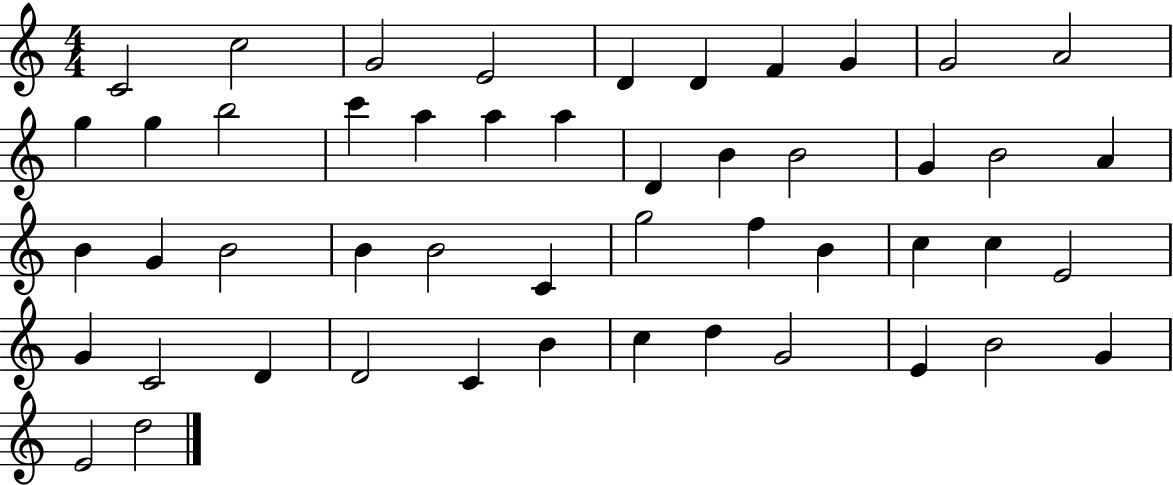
C4/h C5/h G4/h E4/h D4/q D4/q F4/q G4/q G4/h A4/h G5/q G5/q B5/h C6/q A5/q A5/q A5/q D4/q B4/q B4/h G4/q B4/h A4/q B4/q G4/q B4/h B4/q B4/h C4/q G5/h F5/q B4/q C5/q C5/q E4/h G4/q C4/h D4/q D4/h C4/q B4/q C5/q D5/q G4/h E4/q B4/h G4/q E4/h D5/h